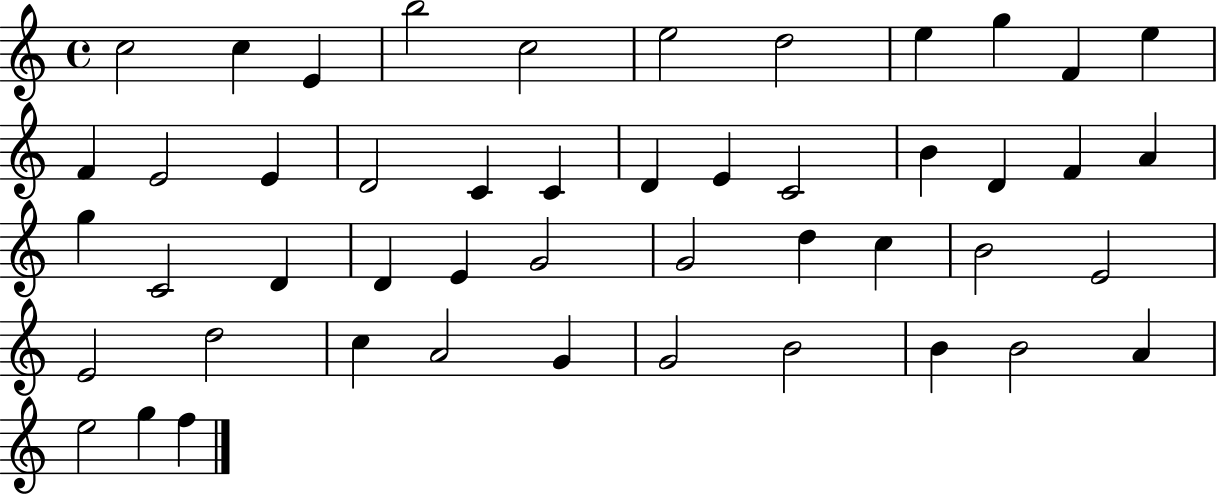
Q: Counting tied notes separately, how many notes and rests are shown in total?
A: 48